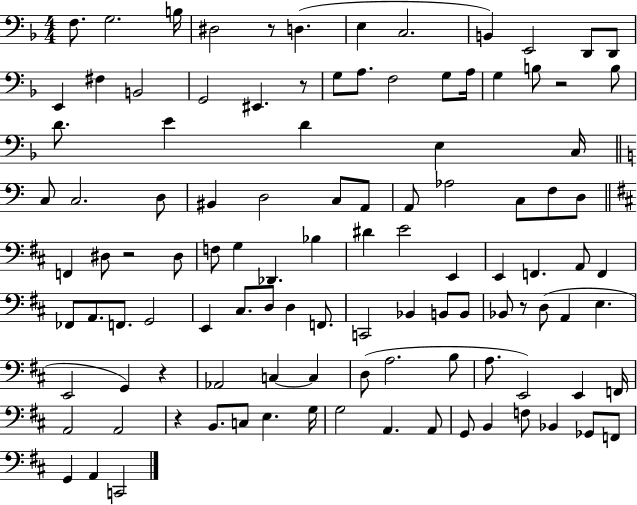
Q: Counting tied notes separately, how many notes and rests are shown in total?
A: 109